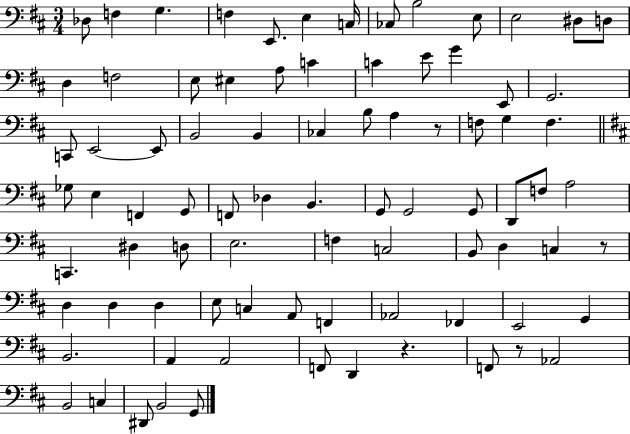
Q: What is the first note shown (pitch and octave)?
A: Db3